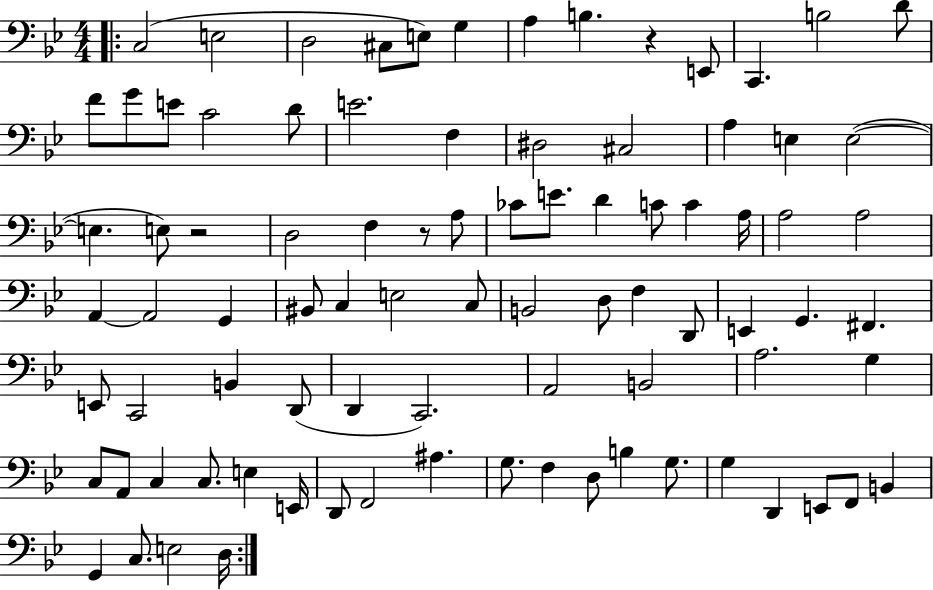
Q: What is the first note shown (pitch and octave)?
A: C3